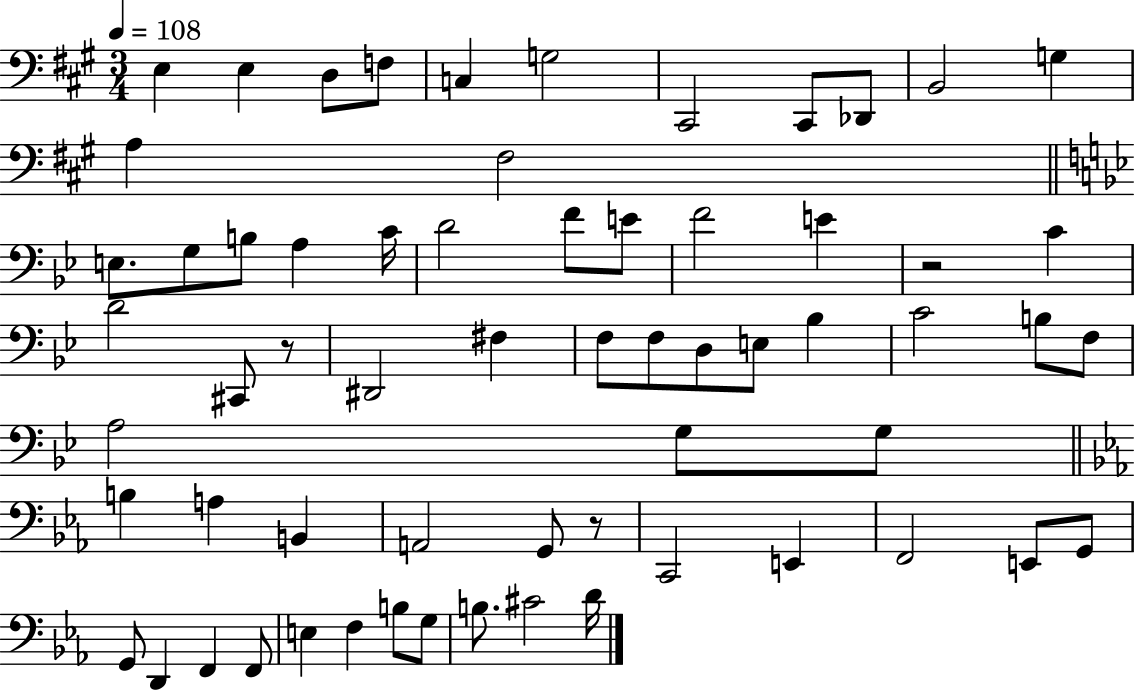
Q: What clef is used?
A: bass